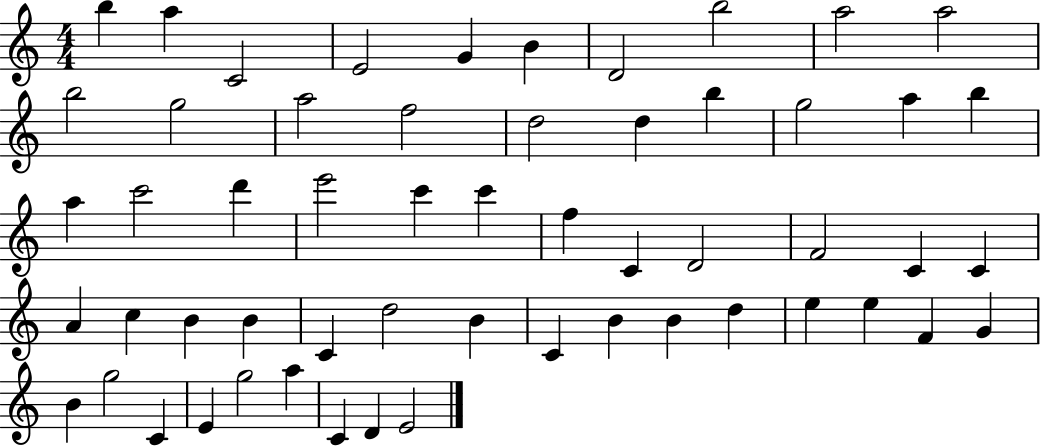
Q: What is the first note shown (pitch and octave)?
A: B5